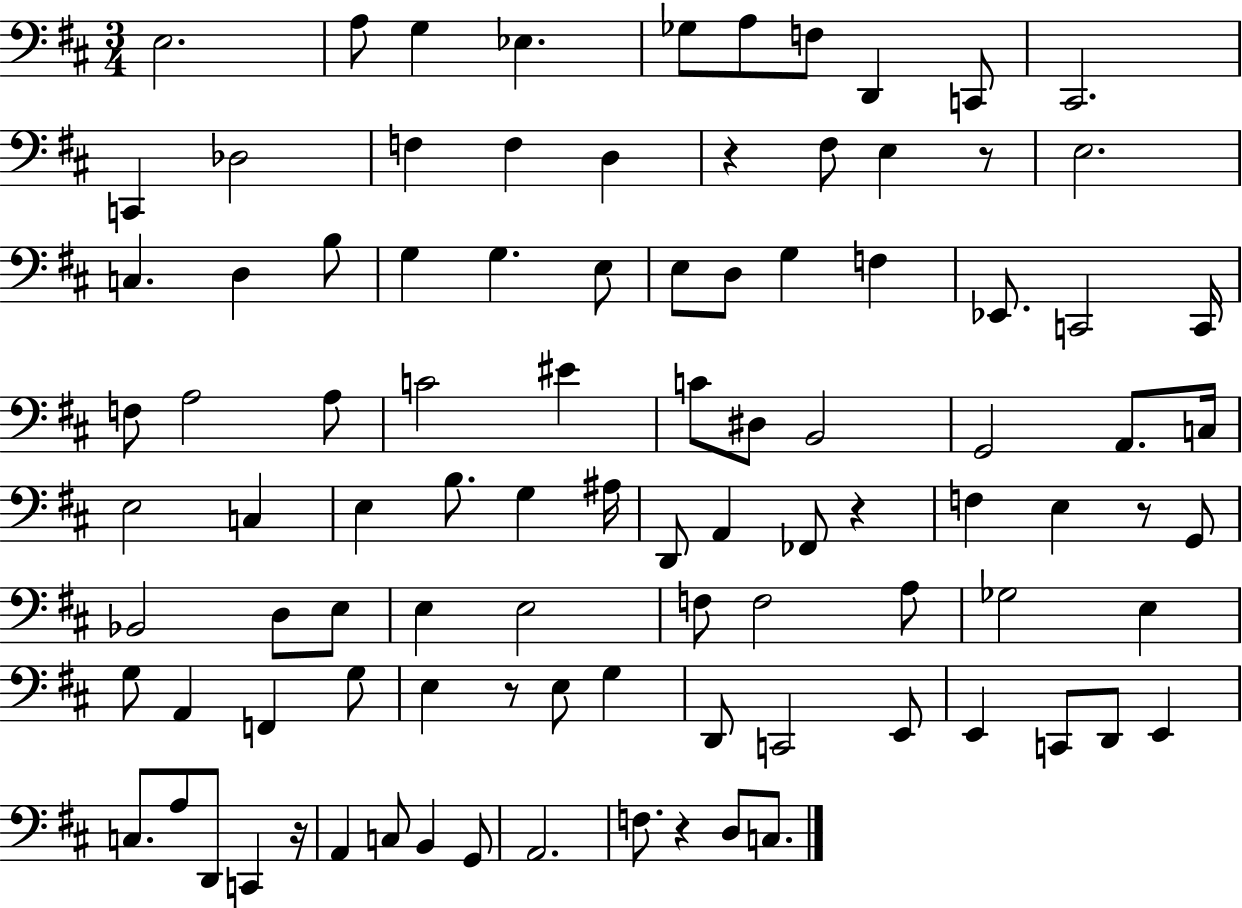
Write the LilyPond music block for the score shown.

{
  \clef bass
  \numericTimeSignature
  \time 3/4
  \key d \major
  e2. | a8 g4 ees4. | ges8 a8 f8 d,4 c,8 | cis,2. | \break c,4 des2 | f4 f4 d4 | r4 fis8 e4 r8 | e2. | \break c4. d4 b8 | g4 g4. e8 | e8 d8 g4 f4 | ees,8. c,2 c,16 | \break f8 a2 a8 | c'2 eis'4 | c'8 dis8 b,2 | g,2 a,8. c16 | \break e2 c4 | e4 b8. g4 ais16 | d,8 a,4 fes,8 r4 | f4 e4 r8 g,8 | \break bes,2 d8 e8 | e4 e2 | f8 f2 a8 | ges2 e4 | \break g8 a,4 f,4 g8 | e4 r8 e8 g4 | d,8 c,2 e,8 | e,4 c,8 d,8 e,4 | \break c8. a8 d,8 c,4 r16 | a,4 c8 b,4 g,8 | a,2. | f8. r4 d8 c8. | \break \bar "|."
}